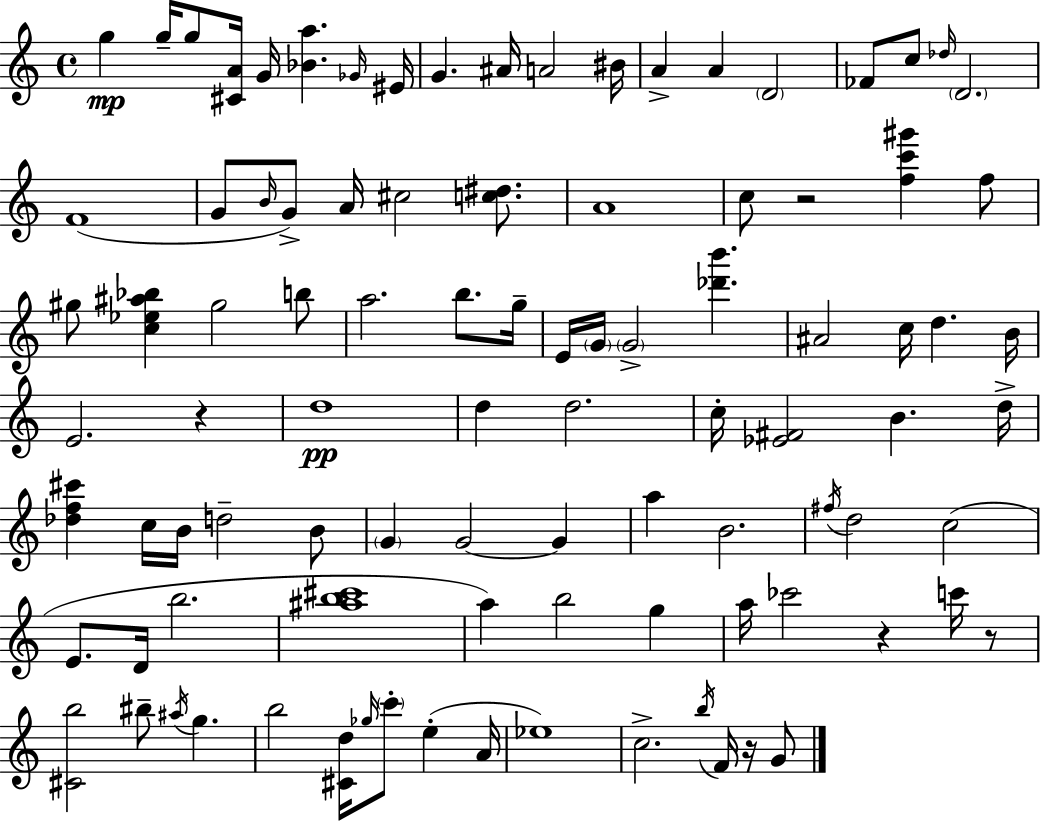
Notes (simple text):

G5/q G5/s G5/e [C#4,A4]/s G4/s [Bb4,A5]/q. {Gb4/s} E#4/s G4/q. A#4/s A4/h B#4/s A4/q A4/q D4/h Fb4/e C5/e {Db5/s} D4/h. F4/w G4/e {B4/s} G4/e A4/s C#5/h [C5,D#5]/e. A4/w C5/e R/h [F5,C6,G#6]/q F5/e G#5/e [C5,Eb5,A#5,Bb5]/q G#5/h B5/e A5/h. B5/e. G5/s E4/s G4/s G4/h [Db6,B6]/q. A#4/h C5/s D5/q. B4/s E4/h. R/q D5/w D5/q D5/h. C5/s [Eb4,F#4]/h B4/q. D5/s [Db5,F5,C#6]/q C5/s B4/s D5/h B4/e G4/q G4/h G4/q A5/q B4/h. {F#5/s} D5/h C5/h E4/e. D4/s B5/h. [A#5,B5,C#6]/w A5/q B5/h G5/q A5/s Cb6/h R/q C6/s R/e [C#4,B5]/h B#5/e {A#5/s} G5/q. B5/h [C#4,D5]/s {Gb5/s} C6/e E5/q A4/s Eb5/w C5/h. {B5/s} F4/s R/s G4/e